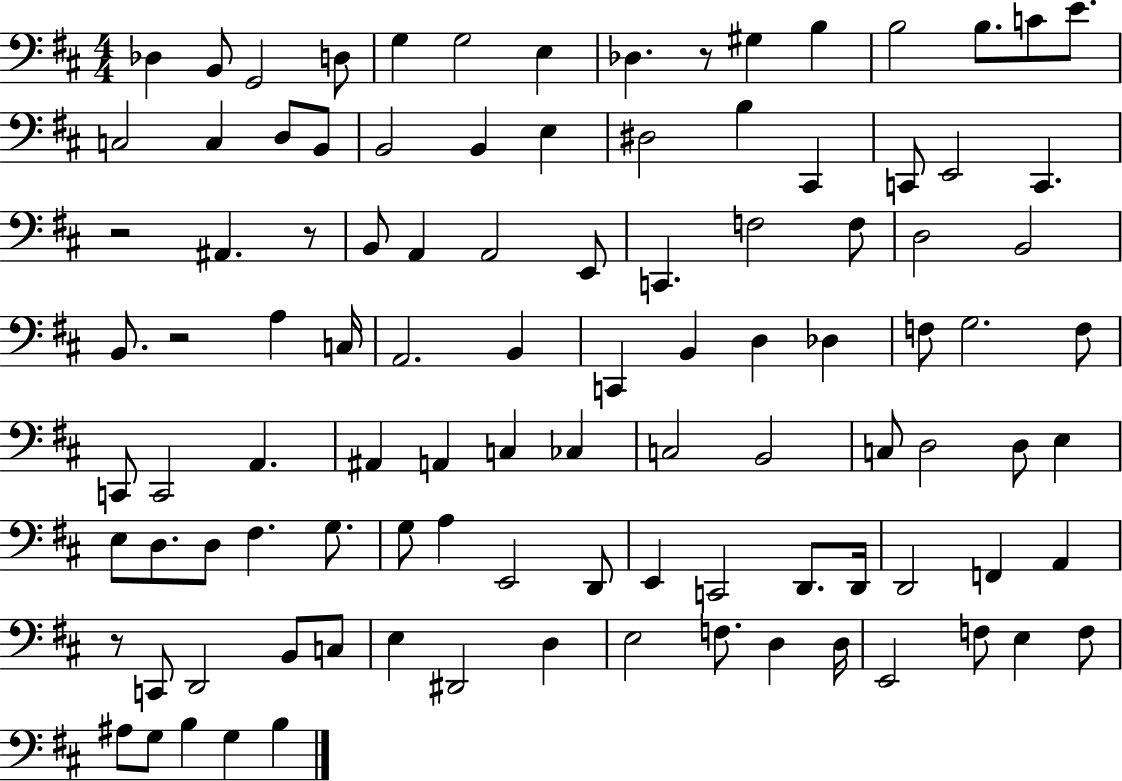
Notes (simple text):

Db3/q B2/e G2/h D3/e G3/q G3/h E3/q Db3/q. R/e G#3/q B3/q B3/h B3/e. C4/e E4/e. C3/h C3/q D3/e B2/e B2/h B2/q E3/q D#3/h B3/q C#2/q C2/e E2/h C2/q. R/h A#2/q. R/e B2/e A2/q A2/h E2/e C2/q. F3/h F3/e D3/h B2/h B2/e. R/h A3/q C3/s A2/h. B2/q C2/q B2/q D3/q Db3/q F3/e G3/h. F3/e C2/e C2/h A2/q. A#2/q A2/q C3/q Cb3/q C3/h B2/h C3/e D3/h D3/e E3/q E3/e D3/e. D3/e F#3/q. G3/e. G3/e A3/q E2/h D2/e E2/q C2/h D2/e. D2/s D2/h F2/q A2/q R/e C2/e D2/h B2/e C3/e E3/q D#2/h D3/q E3/h F3/e. D3/q D3/s E2/h F3/e E3/q F3/e A#3/e G3/e B3/q G3/q B3/q